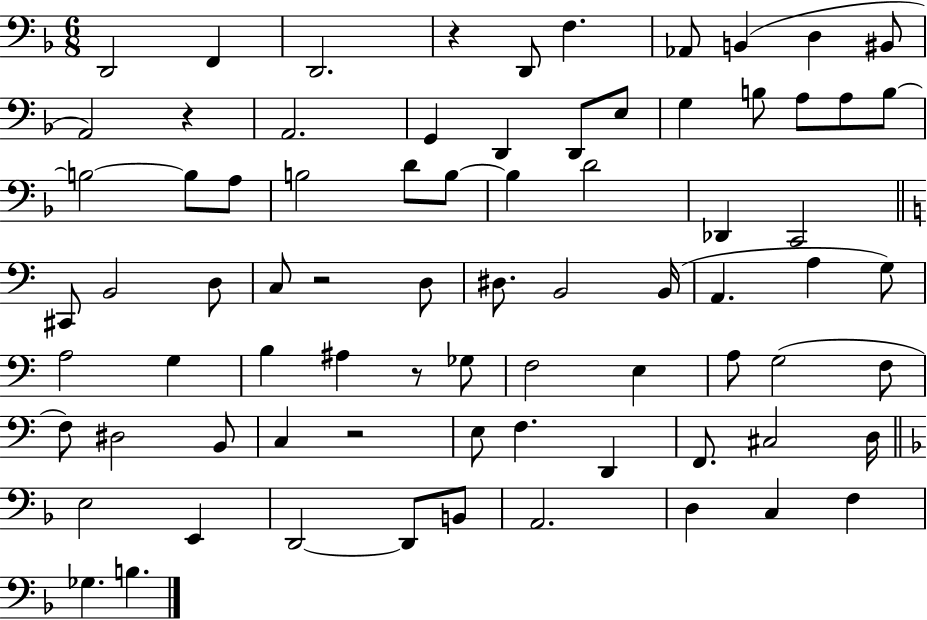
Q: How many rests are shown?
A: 5